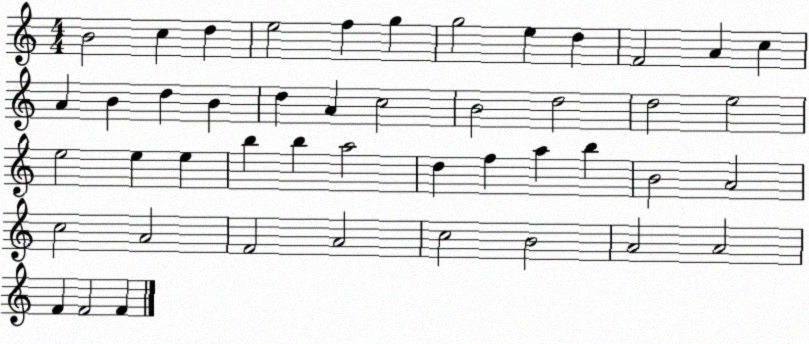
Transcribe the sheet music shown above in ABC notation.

X:1
T:
M:4/4
L:1/8
K:C
B4 c2 d2 | e4 f2 g2 | g4 e2 d2 | F4 A2 c2 |
A2 B2 d2 B2 | d2 A2 c4 | B4 d4 | d4 e4 |
e4 e2 e2 | b2 b2 a4 | d2 f2 a2 b2 | B4 A4 |
c4 A4 | F4 A4 | c4 B4 | A4 A4 |
F2 F4 F2 |]